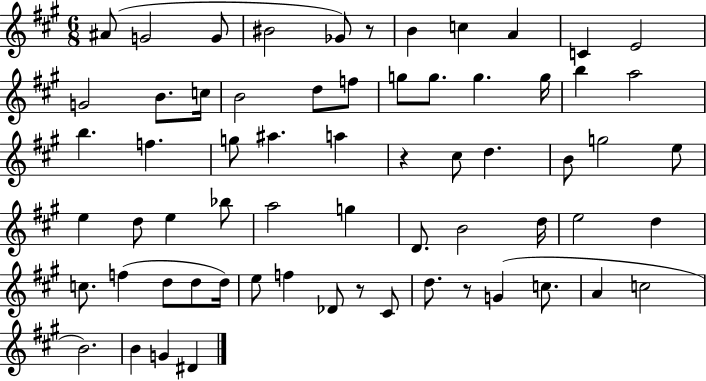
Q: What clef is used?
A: treble